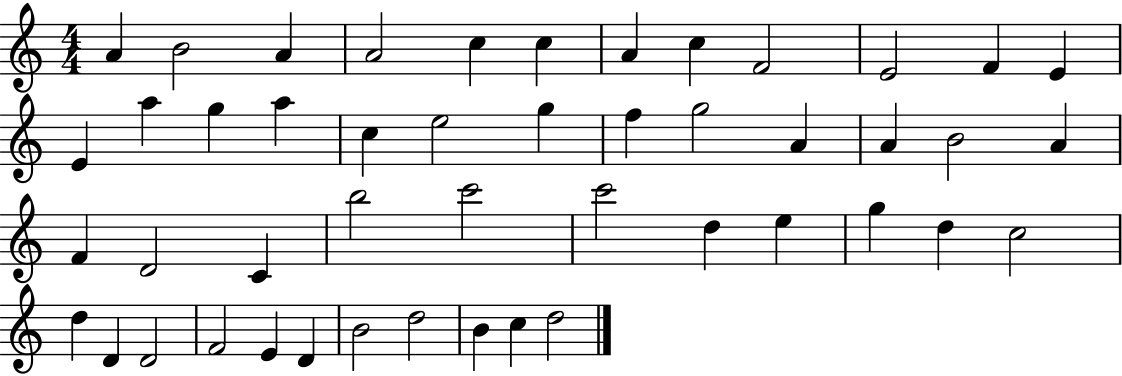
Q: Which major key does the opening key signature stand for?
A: C major